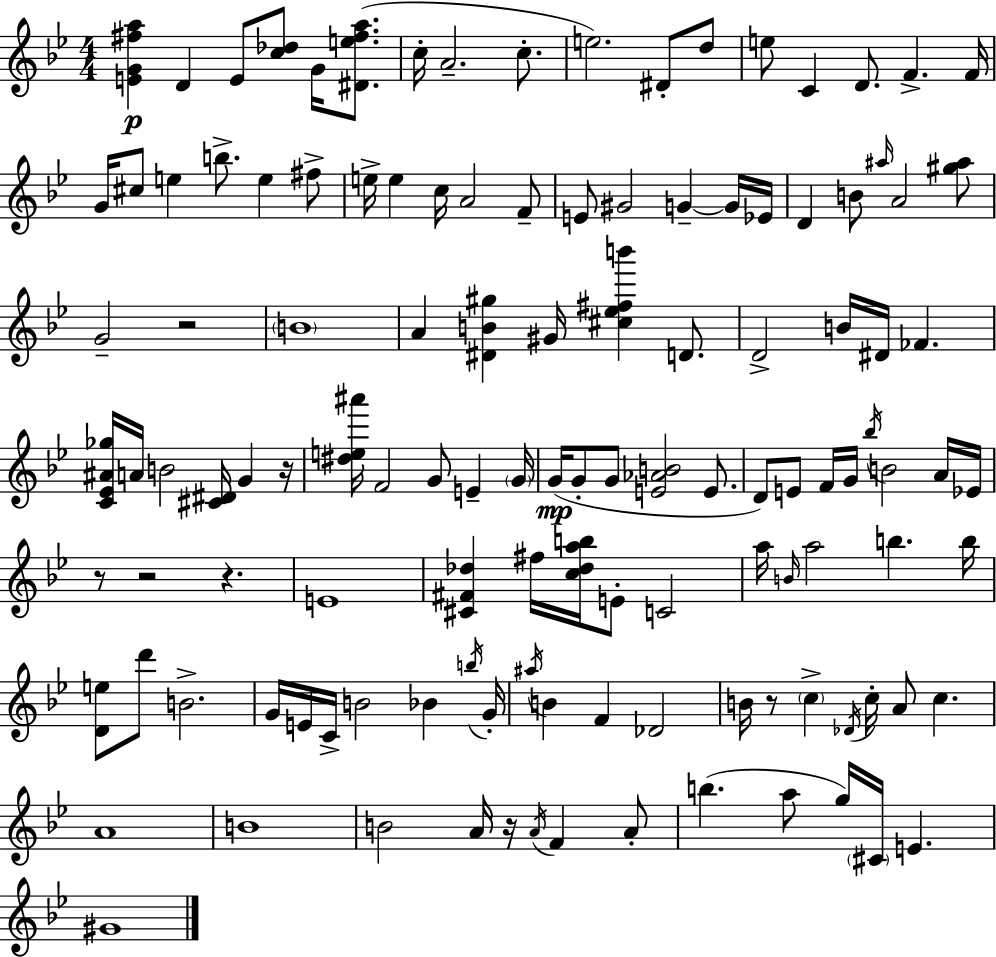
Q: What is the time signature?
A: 4/4